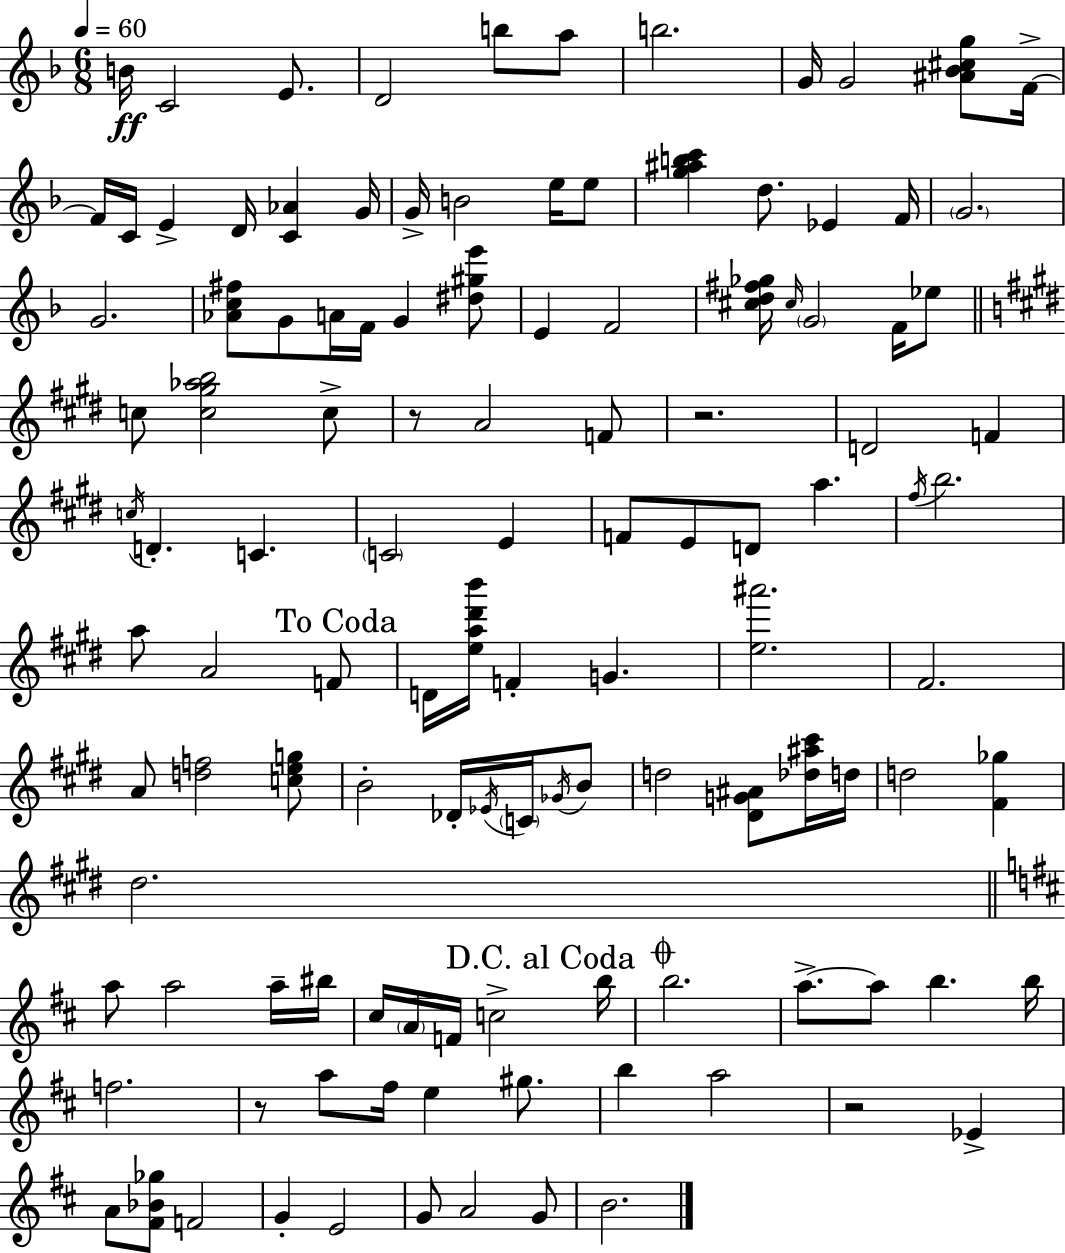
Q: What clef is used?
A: treble